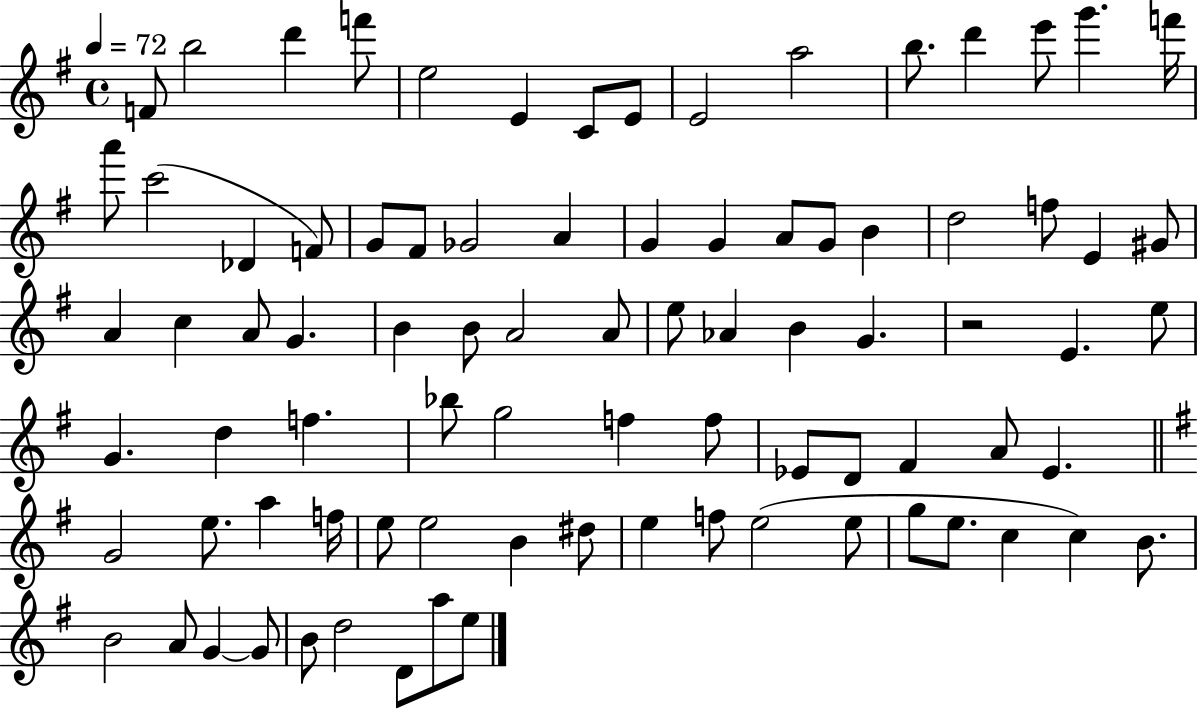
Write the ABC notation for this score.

X:1
T:
M:C
L:1/8
Q:1/4=72
K:G
=F b4 d'2 =f' | e4 E2 C E | E4 a4 | b3/2 d'2 e' g'3 =f'/2 |
a' (c'4 _D2 =F) | G F _G4 A2 | G2 G2 A G B2 | d4 =f E2 ^G |
A2 c2 A G3 | B2 B A4 A | e _A2 B2 G3 | z4 E3 e |
G3 d2 =f3 | _b g4 =f2 =f | _E D F2 A _E3 ||
K:G
G4 e3/2 a2 =f/2 | e e4 B2 ^d | e2 =f (e4 e | g e3/2 c2 c2) B3/2 |
B4 A G2- G | B d4 D a e |]